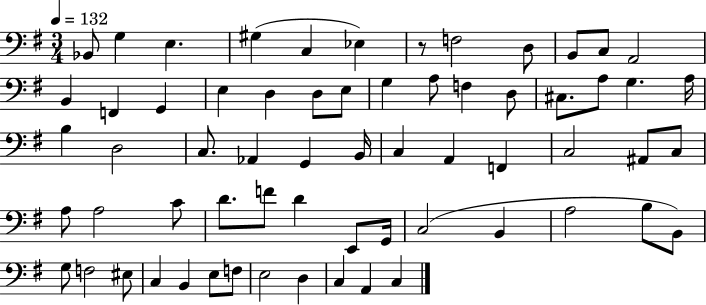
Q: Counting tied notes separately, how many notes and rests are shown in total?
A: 64